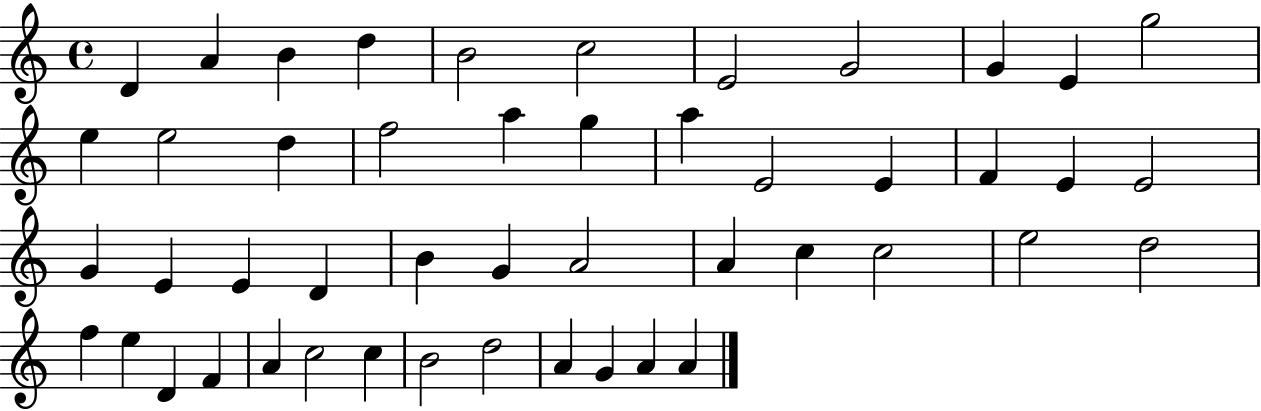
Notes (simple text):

D4/q A4/q B4/q D5/q B4/h C5/h E4/h G4/h G4/q E4/q G5/h E5/q E5/h D5/q F5/h A5/q G5/q A5/q E4/h E4/q F4/q E4/q E4/h G4/q E4/q E4/q D4/q B4/q G4/q A4/h A4/q C5/q C5/h E5/h D5/h F5/q E5/q D4/q F4/q A4/q C5/h C5/q B4/h D5/h A4/q G4/q A4/q A4/q